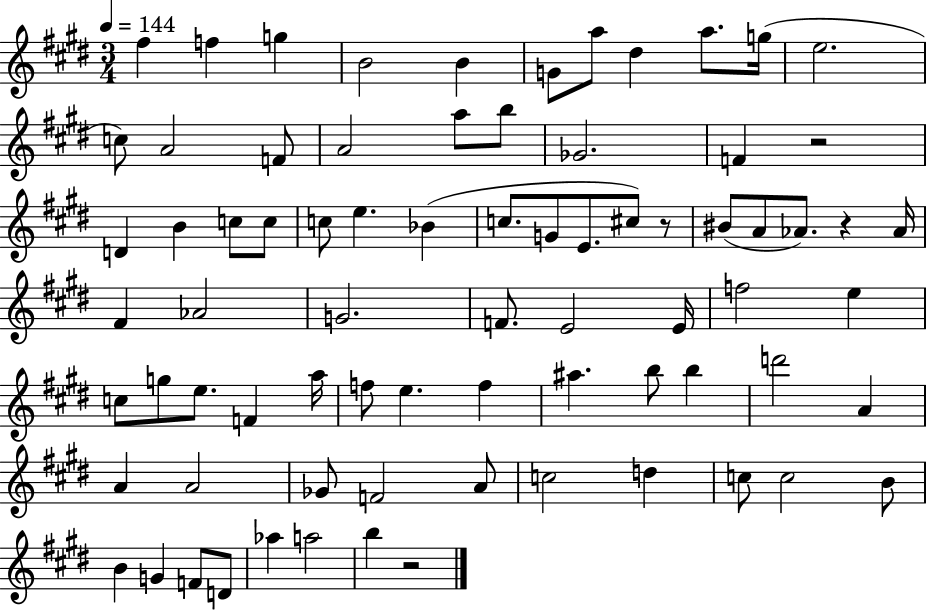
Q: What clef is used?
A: treble